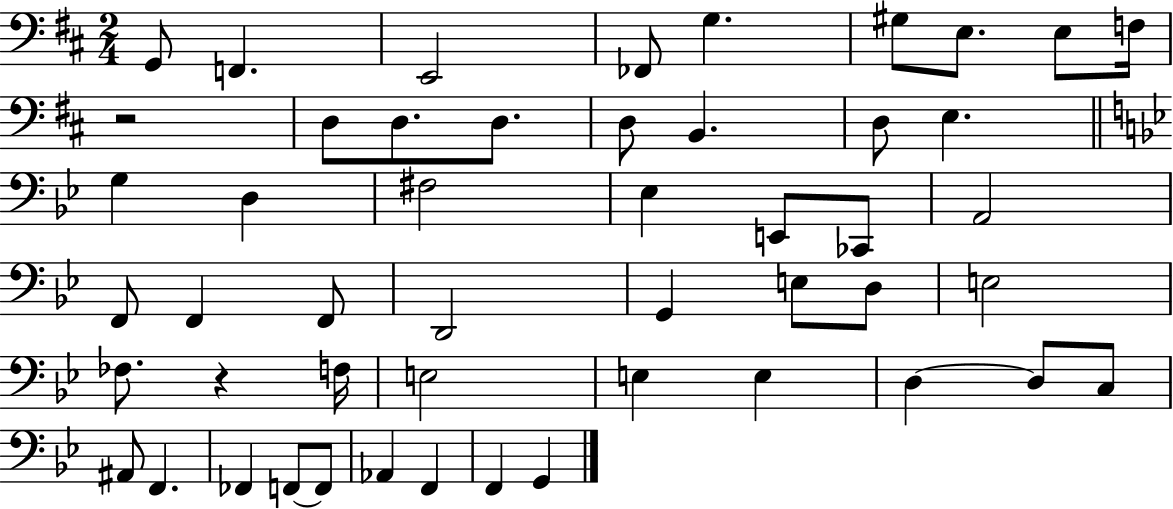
G2/e F2/q. E2/h Fb2/e G3/q. G#3/e E3/e. E3/e F3/s R/h D3/e D3/e. D3/e. D3/e B2/q. D3/e E3/q. G3/q D3/q F#3/h Eb3/q E2/e Cb2/e A2/h F2/e F2/q F2/e D2/h G2/q E3/e D3/e E3/h Fb3/e. R/q F3/s E3/h E3/q E3/q D3/q D3/e C3/e A#2/e F2/q. Fb2/q F2/e F2/e Ab2/q F2/q F2/q G2/q